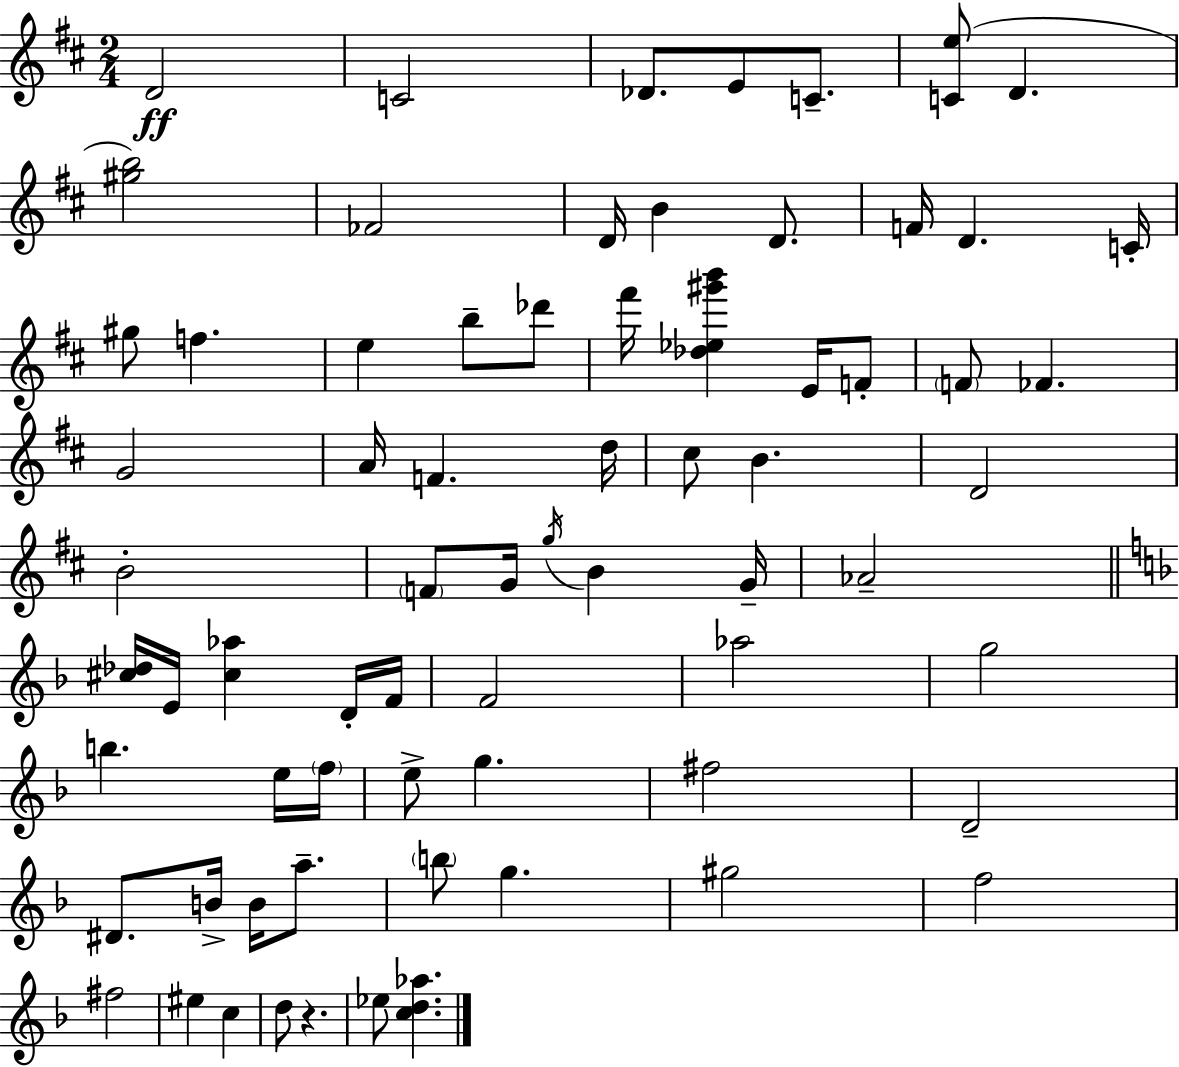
D4/h C4/h Db4/e. E4/e C4/e. [C4,E5]/e D4/q. [G#5,B5]/h Fb4/h D4/s B4/q D4/e. F4/s D4/q. C4/s G#5/e F5/q. E5/q B5/e Db6/e F#6/s [Db5,Eb5,G#6,B6]/q E4/s F4/e F4/e Fb4/q. G4/h A4/s F4/q. D5/s C#5/e B4/q. D4/h B4/h F4/e G4/s {G5/s} B4/q G4/s Ab4/h [C#5,Db5]/s E4/s [C#5,Ab5]/q D4/s F4/s F4/h Ab5/h G5/h B5/q. E5/s F5/s E5/e G5/q. F#5/h D4/h D#4/e. B4/s B4/s A5/e. B5/e G5/q. G#5/h F5/h F#5/h E#5/q C5/q D5/e R/q. Eb5/e [C5,D5,Ab5]/q.